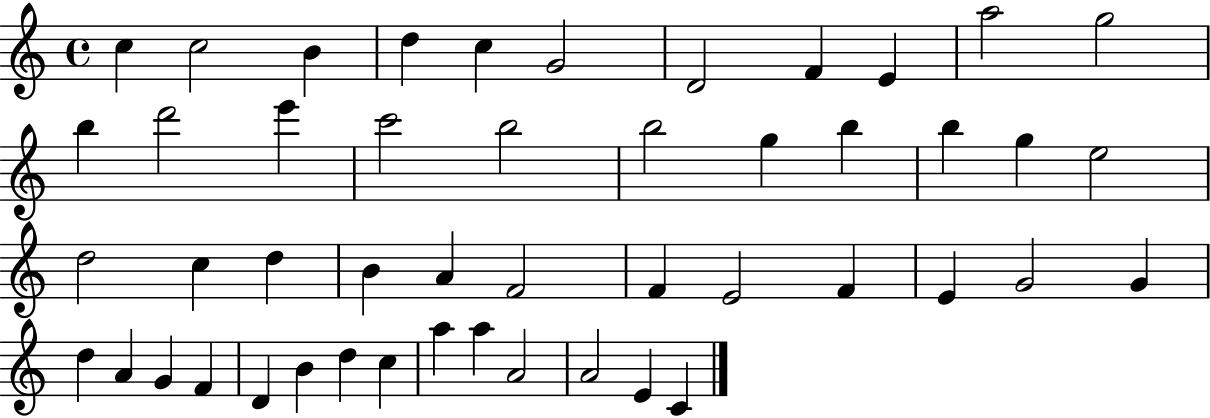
{
  \clef treble
  \time 4/4
  \defaultTimeSignature
  \key c \major
  c''4 c''2 b'4 | d''4 c''4 g'2 | d'2 f'4 e'4 | a''2 g''2 | \break b''4 d'''2 e'''4 | c'''2 b''2 | b''2 g''4 b''4 | b''4 g''4 e''2 | \break d''2 c''4 d''4 | b'4 a'4 f'2 | f'4 e'2 f'4 | e'4 g'2 g'4 | \break d''4 a'4 g'4 f'4 | d'4 b'4 d''4 c''4 | a''4 a''4 a'2 | a'2 e'4 c'4 | \break \bar "|."
}